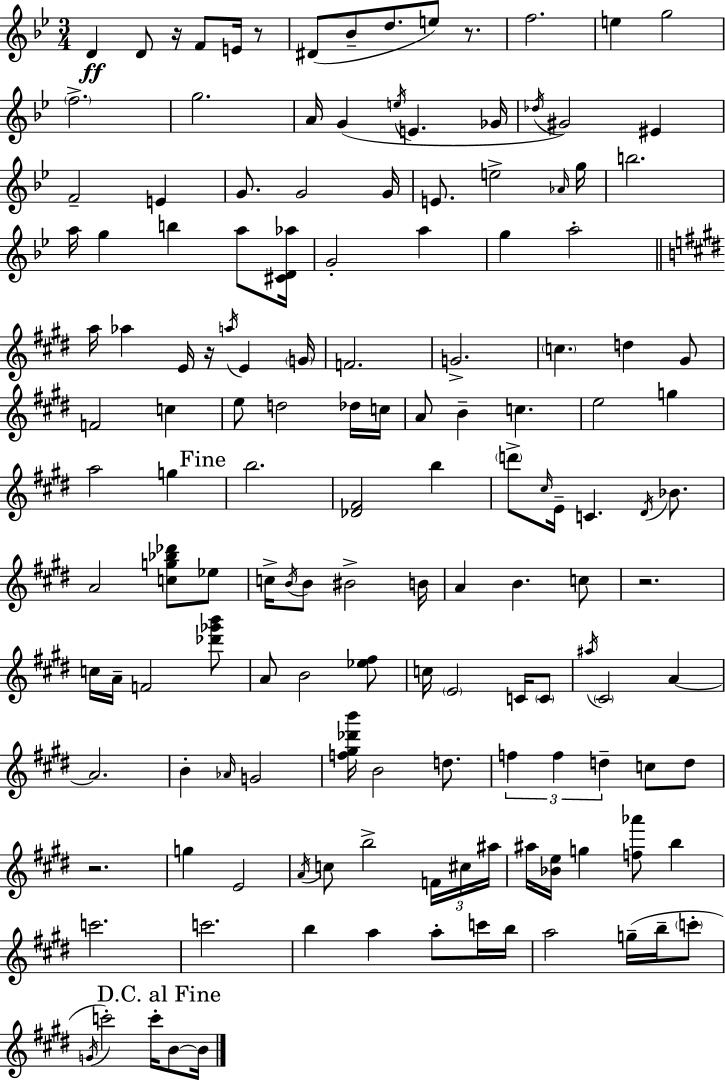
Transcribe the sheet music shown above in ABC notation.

X:1
T:
M:3/4
L:1/8
K:Gm
!ff!D2 D z/2 F =E/2 z | (^D !tenuto!B =d3/2 =e) z3/2 | f6 | =e2 g4 |
!accent!f6 | g6 | A/2 (G2 {/=e/2} =E3 _G/2 | {/_d/2} ^G4) ^E2 |
!tenuto!F4 =E2 | G3/2 G4 G/2 | =E3/2 !accent!=e4 {_A/2} g/2 | =b6 |
a/2 g2 =b2 a [^CD_a]/2 | .G4 a2 | g2 .a4 ||
K:E
a/2 _a2 E/2 z/2 {/=a/2} E2 =G/2 | =F6 | !accent!=G6 | =c3 =d2 G |
=F4 =c2 | e =d4 _d/2 =c/2 | A !tenuto!B2 =c3 | e4 =g2 |
a4 =g2 "^Fine"| b6 | [_DF]4 b2 | !accent!=d' {c/2} !tenuto!E/2 =C3 {/^D/2} _B3/2 |
A4 [=c=g_b_d'] _e | !accent!=c/2 {/B/2} B !accent!^B4 =B/2 | A2 B3 =c | z6 |
=c/2 !tenuto!A/2 =F4 [_d'_g'b'] | A B4 [_ef] | =c/2 E4 =C/2 =C | {/^a/2} C4 =A2- |
A6 | .B2 {_A/2} =G4 | [=fg_d'b']/2 B4 =d3/2 | (3=f2 =f2 !tenuto!=d2 =c =d |
z6 | =g2 E4 | {/A/2} =c !accent!b4 (3=F/2 ^c/2 ^a/2 | ^a/2 [_Be]/2 =g2 [=f_a'] =b2 |
=c'6 | =c'6 | b2 a2 .a =c'/2 b/2 | a4 (!tenuto!=g/2 !tenuto!b/2 .=c' |
{/=G/2} .=c'4) .=c'/2 B- B/2 "^D.C. al Fine"|]